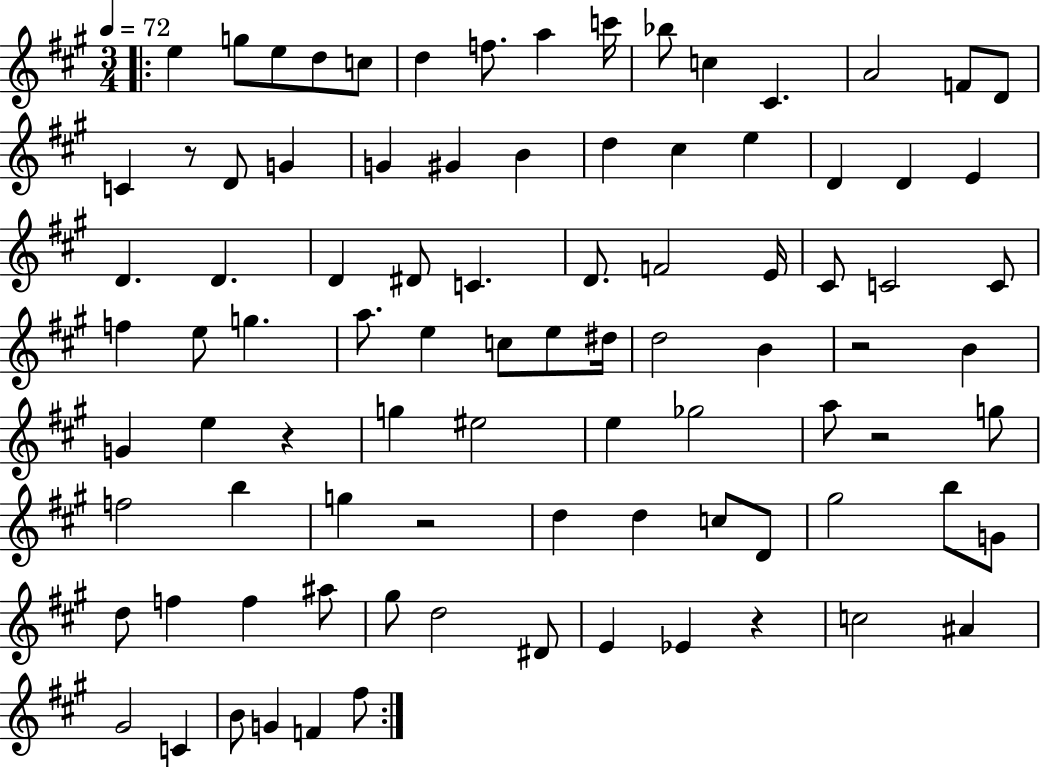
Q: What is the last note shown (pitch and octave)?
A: F#5